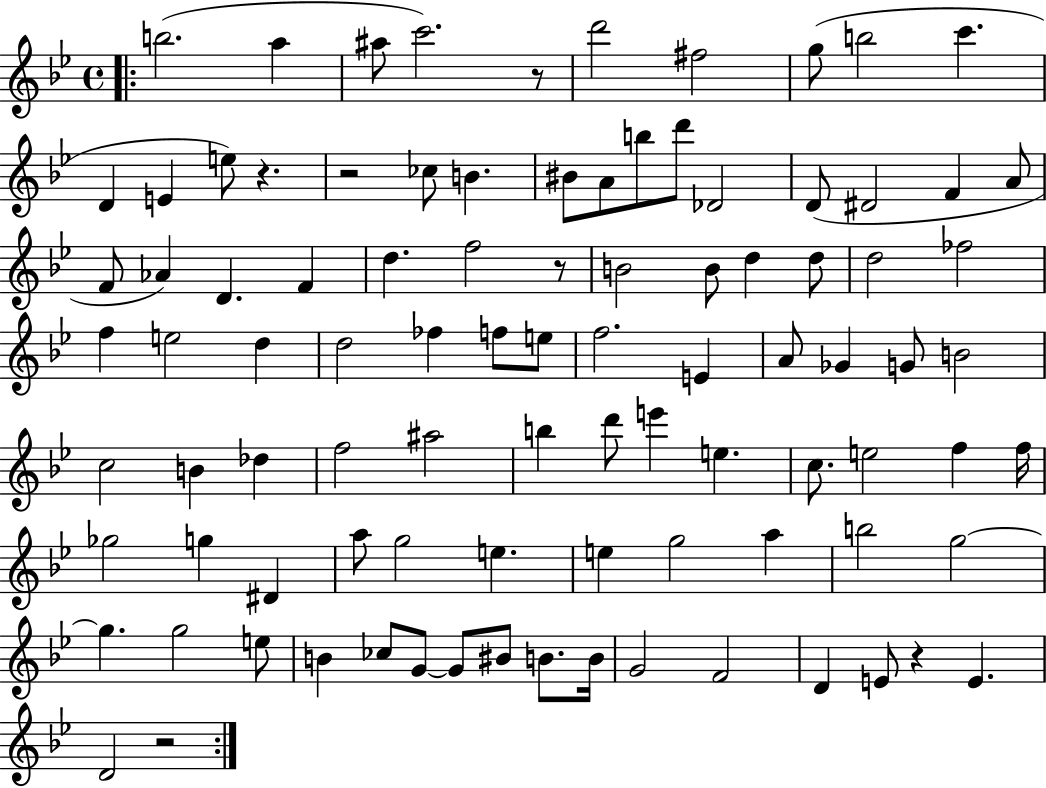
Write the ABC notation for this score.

X:1
T:
M:C
L:1/8
K:Bb
|: (=b6 a2 | ^a c'6) z | d'4 ^f4 | (g =b4 c'3 |
D2 =E2 =e) z3 | z4 _c =B3 | ^B A =b d' _D4 | (D ^D4 F2 A |
F _A2) D3 F2 | d3 f4 z | =B4 =B d2 d | d4 _f4 |
f2 =e4 d2 | d4 _f2 =f =e | f6 =E2 | A _G2 =G =B4 |
c4 =B2 _d2 | f4 ^a4 | =b2 d' =e'2 =e3 | c3/2 =e4 f2 f/2 |
_g4 =g2 ^D2 | a g4 =e3 | =e2 g4 a2 | =b4 g4- |
g3 g4 =e | =B2 _c G- G ^B =B3/2 =B/2 | G4 F4 | D2 =E z2 =E3 |
D4 z4 :|